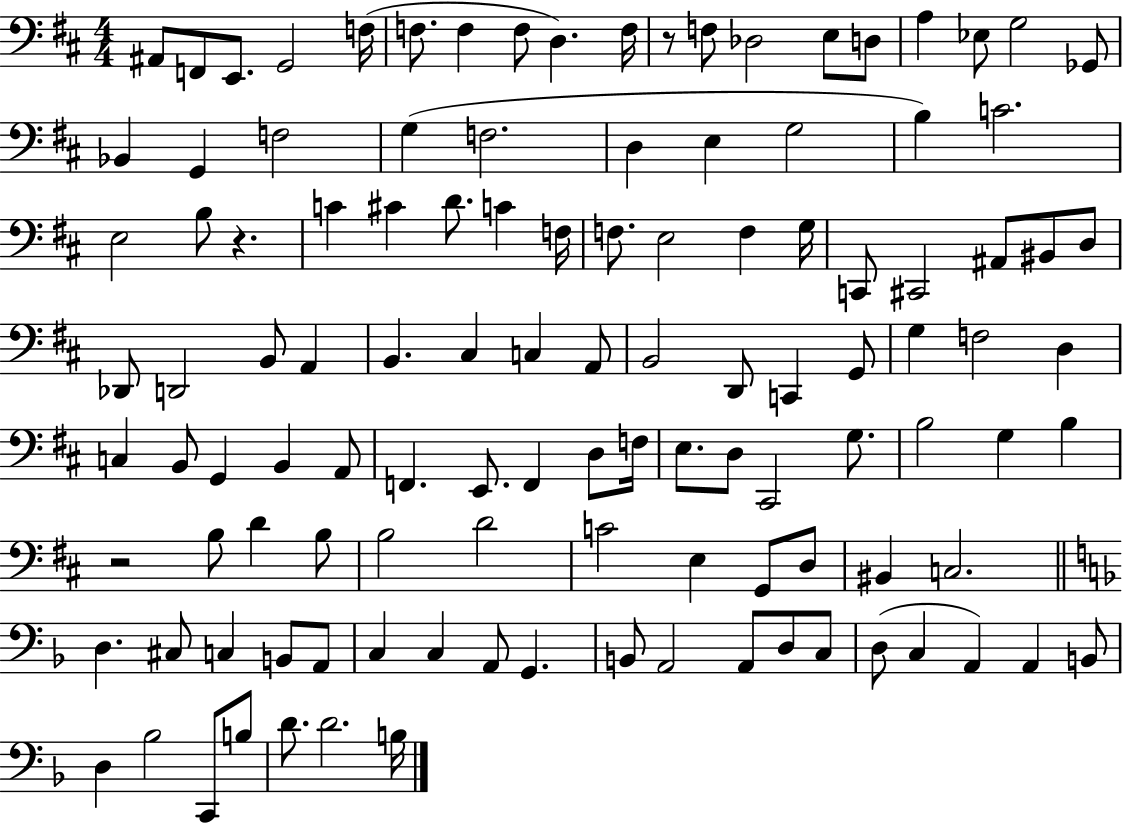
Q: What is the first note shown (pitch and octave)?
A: A#2